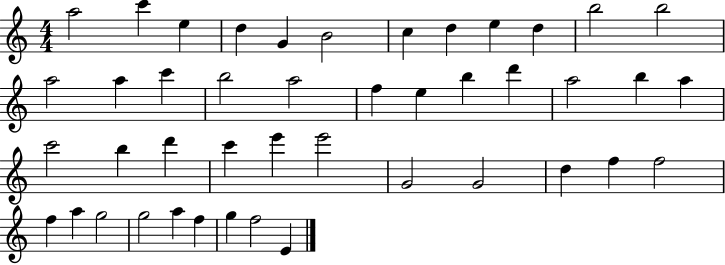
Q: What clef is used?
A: treble